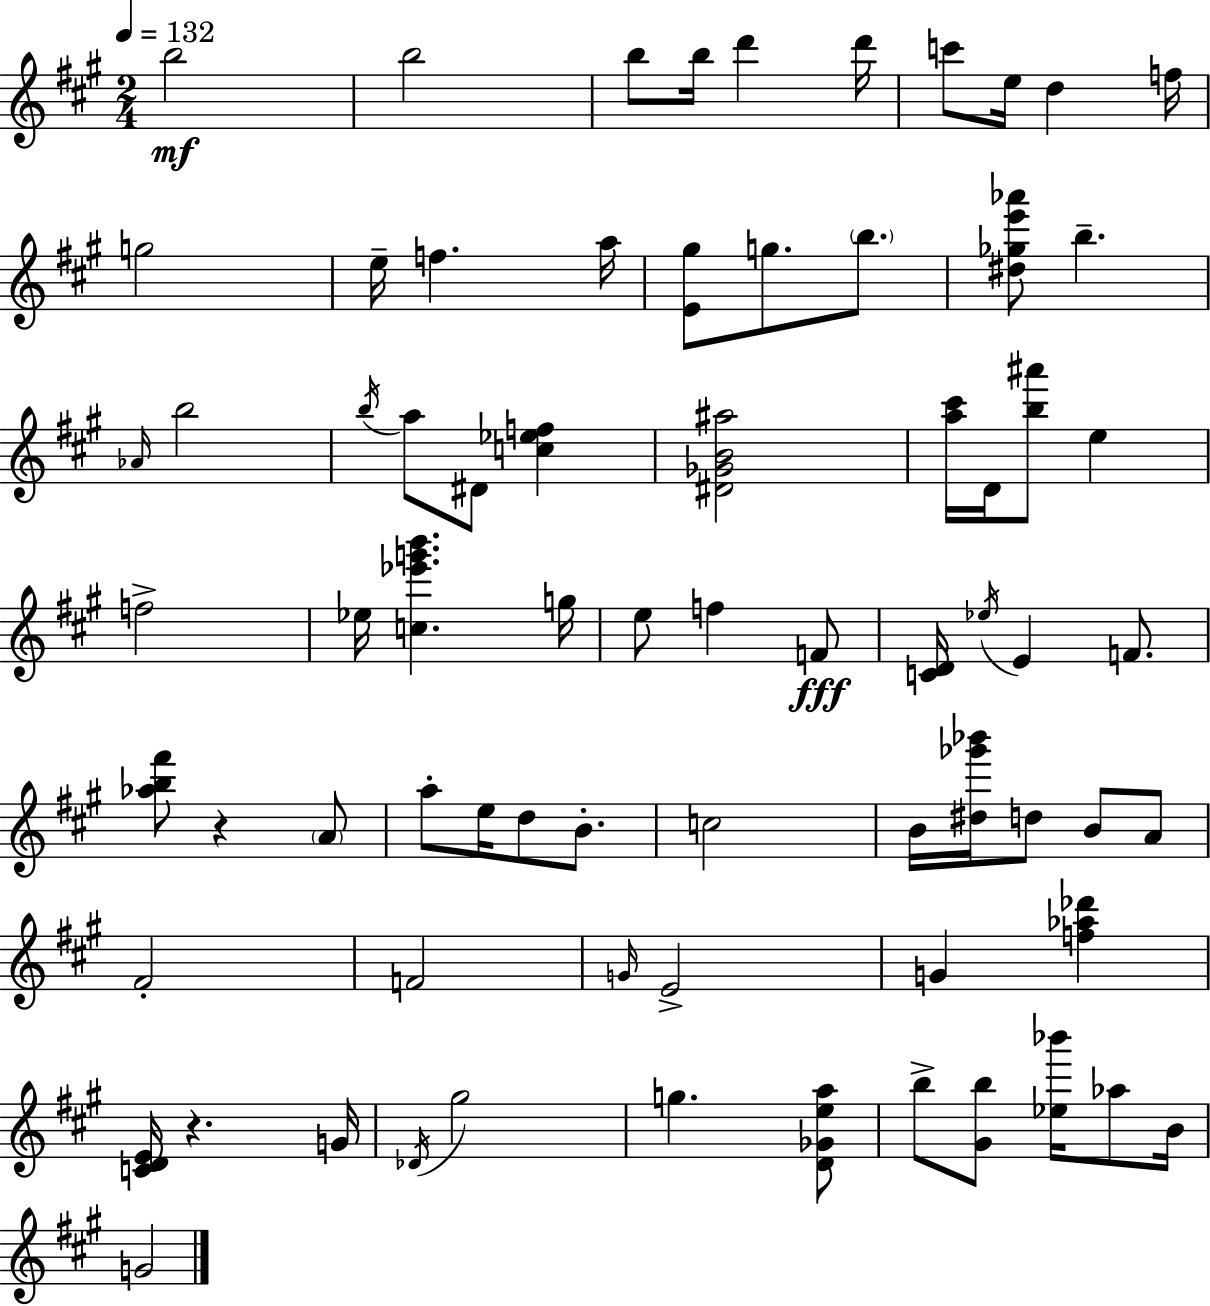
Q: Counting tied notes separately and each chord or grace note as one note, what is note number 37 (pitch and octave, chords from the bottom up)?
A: F4